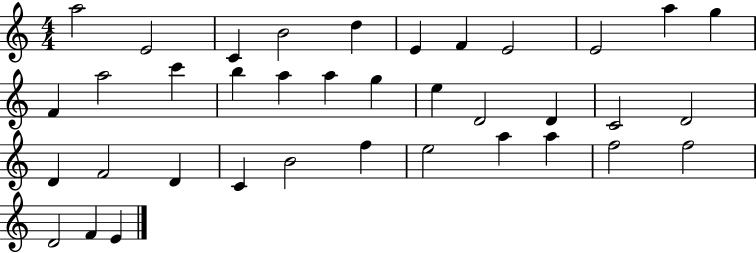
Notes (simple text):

A5/h E4/h C4/q B4/h D5/q E4/q F4/q E4/h E4/h A5/q G5/q F4/q A5/h C6/q B5/q A5/q A5/q G5/q E5/q D4/h D4/q C4/h D4/h D4/q F4/h D4/q C4/q B4/h F5/q E5/h A5/q A5/q F5/h F5/h D4/h F4/q E4/q